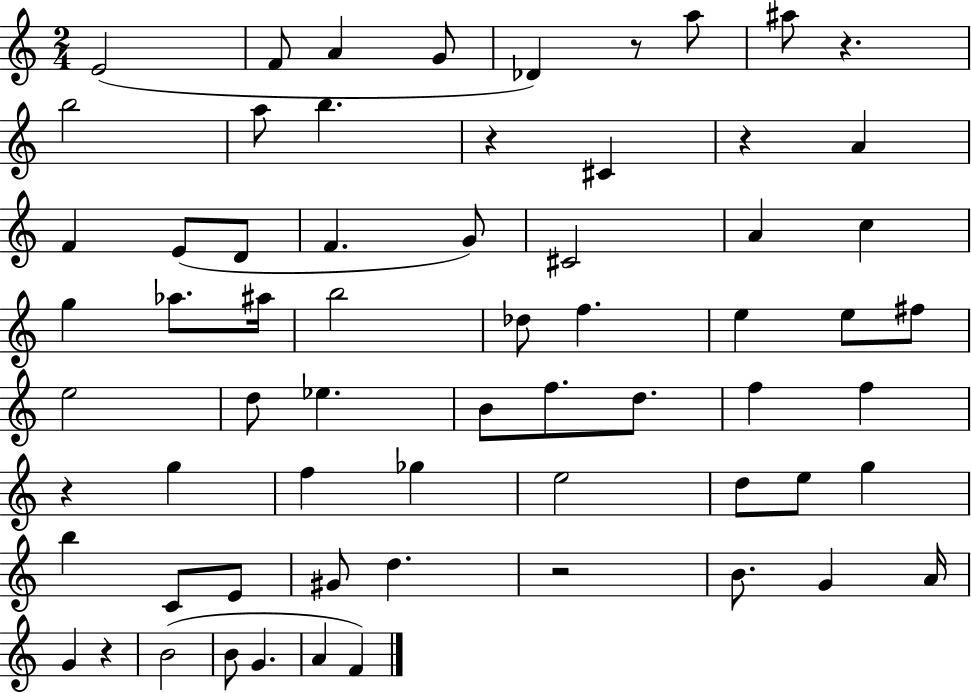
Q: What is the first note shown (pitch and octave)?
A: E4